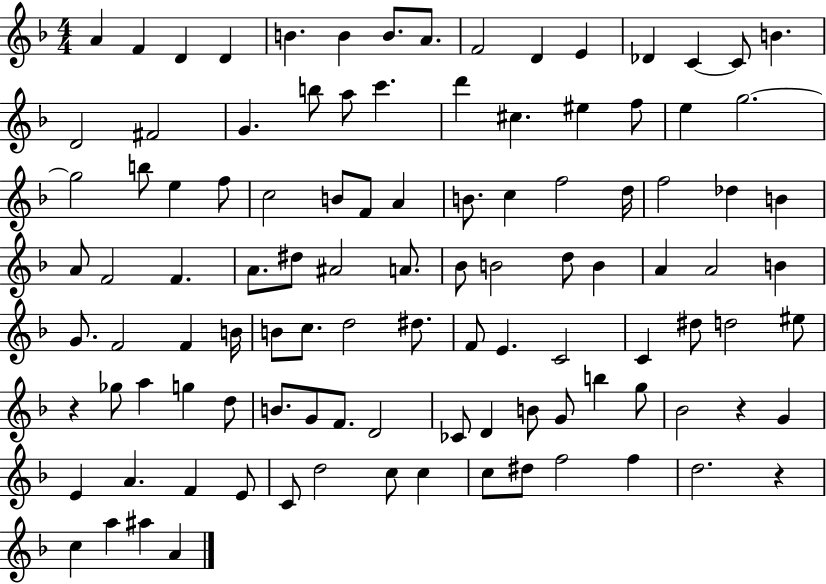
{
  \clef treble
  \numericTimeSignature
  \time 4/4
  \key f \major
  a'4 f'4 d'4 d'4 | b'4. b'4 b'8. a'8. | f'2 d'4 e'4 | des'4 c'4~ c'8 b'4. | \break d'2 fis'2 | g'4. b''8 a''8 c'''4. | d'''4 cis''4. eis''4 f''8 | e''4 g''2.~ | \break g''2 b''8 e''4 f''8 | c''2 b'8 f'8 a'4 | b'8. c''4 f''2 d''16 | f''2 des''4 b'4 | \break a'8 f'2 f'4. | a'8. dis''8 ais'2 a'8. | bes'8 b'2 d''8 b'4 | a'4 a'2 b'4 | \break g'8. f'2 f'4 b'16 | b'8 c''8. d''2 dis''8. | f'8 e'4. c'2 | c'4 dis''8 d''2 eis''8 | \break r4 ges''8 a''4 g''4 d''8 | b'8. g'8 f'8. d'2 | ces'8 d'4 b'8 g'8 b''4 g''8 | bes'2 r4 g'4 | \break e'4 a'4. f'4 e'8 | c'8 d''2 c''8 c''4 | c''8 dis''8 f''2 f''4 | d''2. r4 | \break c''4 a''4 ais''4 a'4 | \bar "|."
}